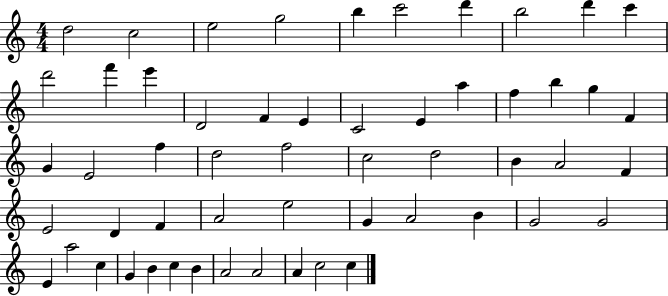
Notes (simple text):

D5/h C5/h E5/h G5/h B5/q C6/h D6/q B5/h D6/q C6/q D6/h F6/q E6/q D4/h F4/q E4/q C4/h E4/q A5/q F5/q B5/q G5/q F4/q G4/q E4/h F5/q D5/h F5/h C5/h D5/h B4/q A4/h F4/q E4/h D4/q F4/q A4/h E5/h G4/q A4/h B4/q G4/h G4/h E4/q A5/h C5/q G4/q B4/q C5/q B4/q A4/h A4/h A4/q C5/h C5/q